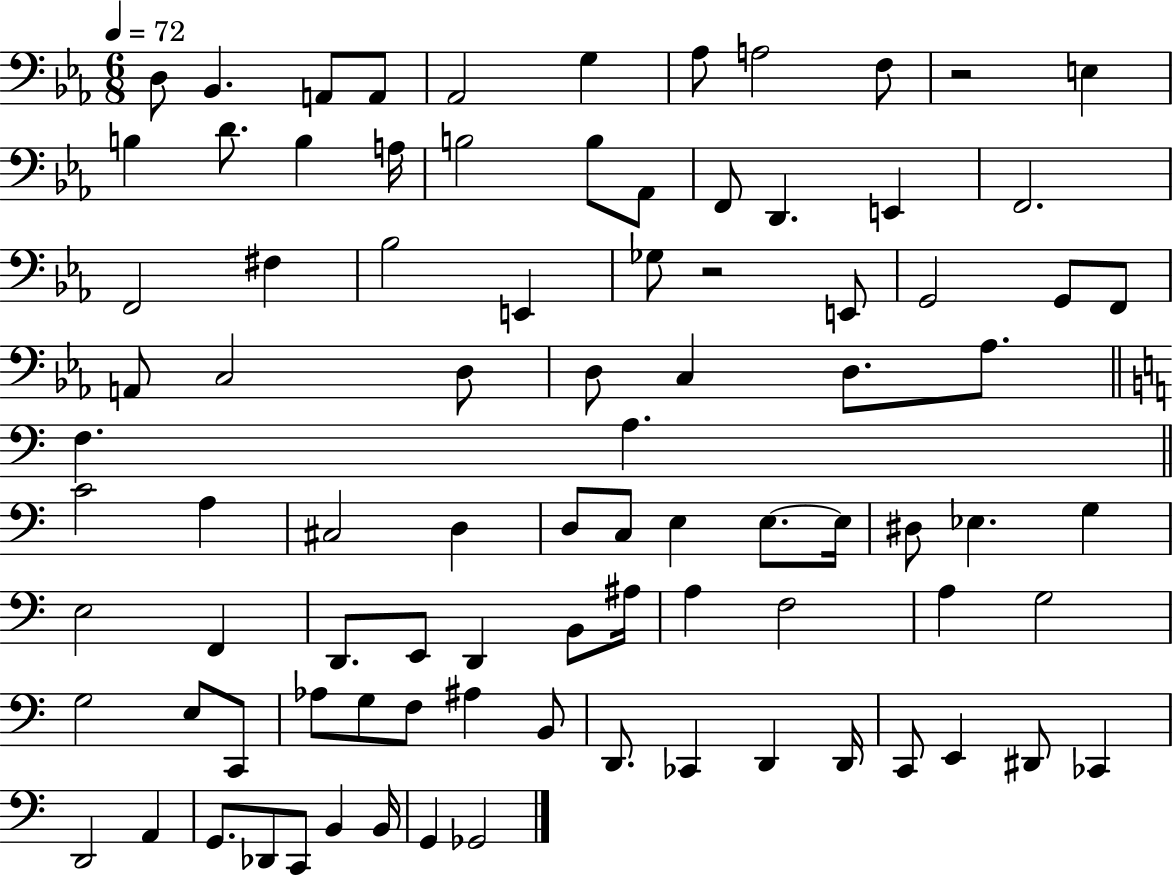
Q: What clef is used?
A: bass